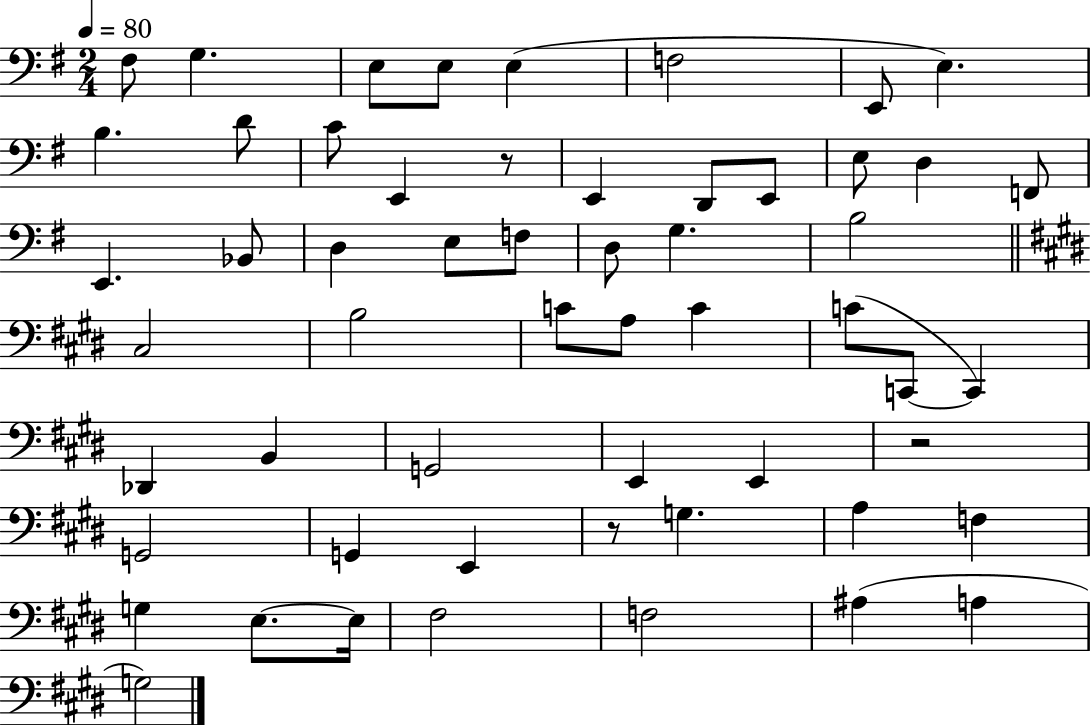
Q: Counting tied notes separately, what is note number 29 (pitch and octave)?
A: C4